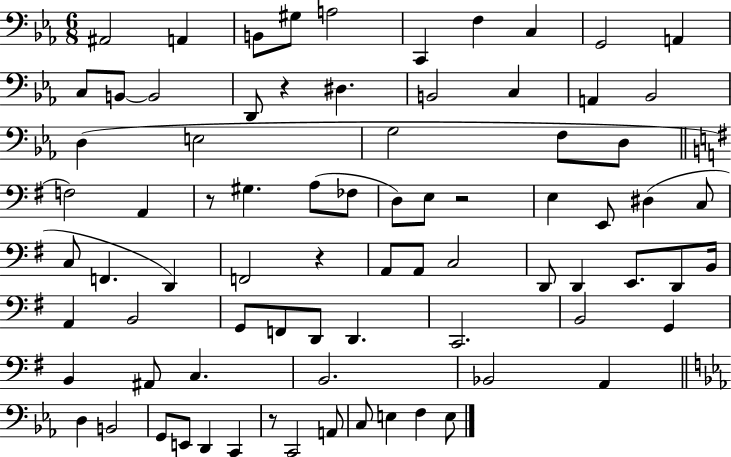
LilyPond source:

{
  \clef bass
  \numericTimeSignature
  \time 6/8
  \key ees \major
  ais,2 a,4 | b,8 gis8 a2 | c,4 f4 c4 | g,2 a,4 | \break c8 b,8~ b,2 | d,8 r4 dis4. | b,2 c4 | a,4 bes,2 | \break d4( e2 | g2 f8 d8 | \bar "||" \break \key e \minor f2) a,4 | r8 gis4. a8( fes8 | d8) e8 r2 | e4 e,8 dis4( c8 | \break c8 f,4. d,4) | f,2 r4 | a,8 a,8 c2 | d,8 d,4 e,8. d,8 b,16 | \break a,4 b,2 | g,8 f,8 d,8 d,4. | c,2. | b,2 g,4 | \break b,4 ais,8 c4. | b,2. | bes,2 a,4 | \bar "||" \break \key ees \major d4 b,2 | g,8 e,8 d,4 c,4 | r8 c,2 a,8 | c8 e4 f4 e8 | \break \bar "|."
}